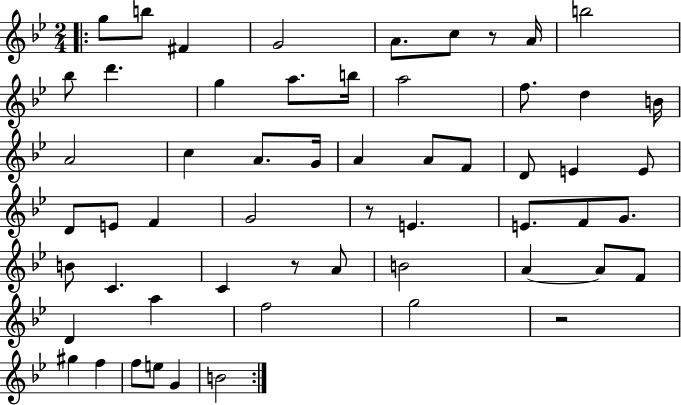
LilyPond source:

{
  \clef treble
  \numericTimeSignature
  \time 2/4
  \key bes \major
  \repeat volta 2 { \bar ".|:" g''8 b''8 fis'4 | g'2 | a'8. c''8 r8 a'16 | b''2 | \break bes''8 d'''4. | g''4 a''8. b''16 | a''2 | f''8. d''4 b'16 | \break a'2 | c''4 a'8. g'16 | a'4 a'8 f'8 | d'8 e'4 e'8 | \break d'8 e'8 f'4 | g'2 | r8 e'4. | e'8. f'8 g'8. | \break b'8 c'4. | c'4 r8 a'8 | b'2 | a'4~ a'8 f'8 | \break d'4 a''4 | f''2 | g''2 | r2 | \break gis''4 f''4 | f''8 e''8 g'4 | b'2 | }
}